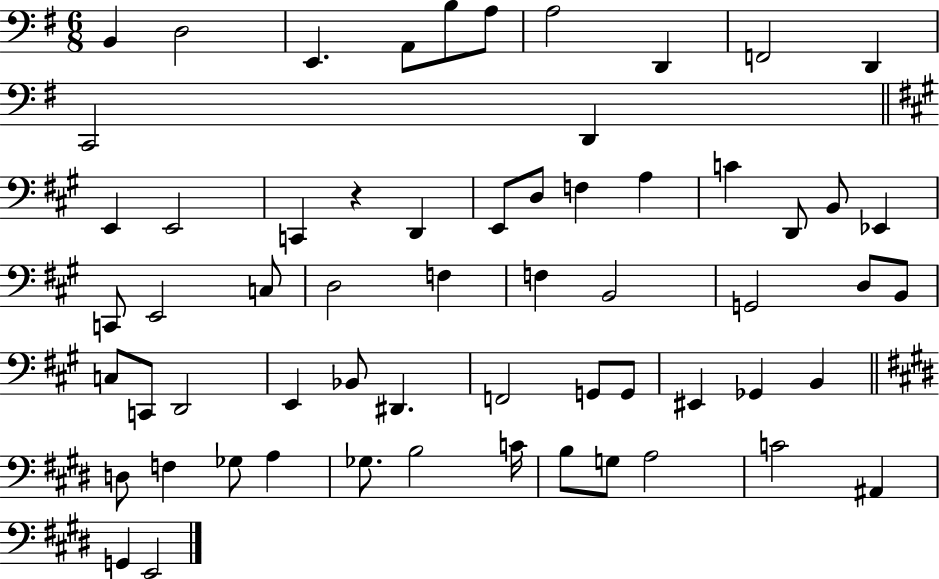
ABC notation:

X:1
T:
M:6/8
L:1/8
K:G clef=bass
B,,2 D,4 | E,,3 A,, B, A, | A,4 D,,2 | =F,,4 D,,2 |
C,,4 D,,2 ||
K:A clef=bass
E,,2 E,,4 | =C,,2 z2 D,,2 | E,, D, =F,2 A,2 | =C2 D,, B,, _E,,2 |
=C,, E,,4 =C, | D,4 =F,2 | =F,2 B,,4 | =G,,4 D, B,, |
=C, =C,, D,,4 | E,,2 _B,, ^D,,3 | =F,,4 =G,, =G,, | ^E,,2 _G,,2 B,,2 ||
K:E clef=bass
=D, =F,2 _G, A,2 | _G,3/2 B,4 =C/2 | B, =G, A,4 | =C4 ^A,,2 |
=G,,2 E,,4 |]